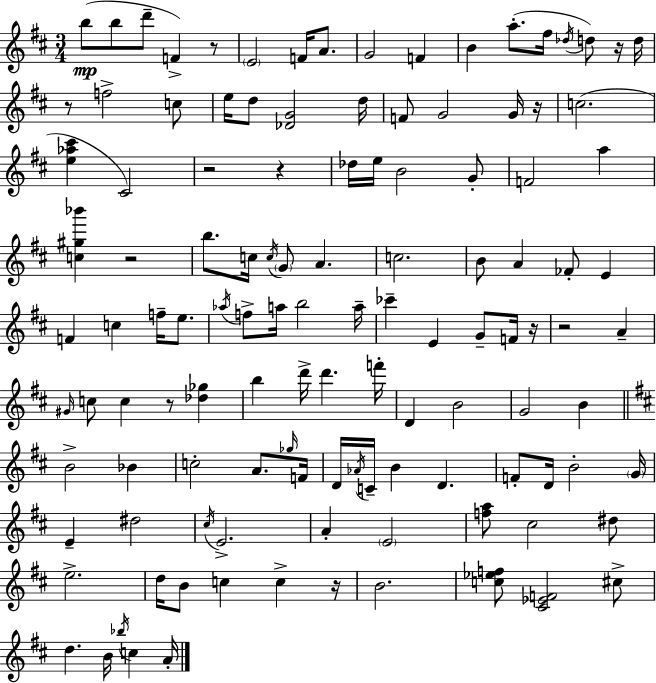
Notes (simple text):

B5/e B5/e D6/e F4/q R/e E4/h F4/s A4/e. G4/h F4/q B4/q A5/e. F#5/s {Db5/s} D5/e R/s D5/s R/e F5/h C5/e E5/s D5/e [Db4,G4]/h D5/s F4/e G4/h G4/s R/s C5/h. [E5,Ab5,C#6]/q C#4/h R/h R/q Db5/s E5/s B4/h G4/e F4/h A5/q [C5,G#5,Bb6]/q R/h B5/e. C5/s {C5/s} G4/e A4/q. C5/h. B4/e A4/q Fb4/e E4/q F4/q C5/q F5/s E5/e. {Ab5/s} F5/e A5/s B5/h A5/s Cb6/q E4/q G4/e F4/s R/s R/h A4/q {G#4/s} C5/e C5/q R/e [Db5,Gb5]/q B5/q D6/s D6/q. F6/s D4/q B4/h G4/h B4/q B4/h Bb4/q C5/h A4/e. {Gb5/s} F4/s D4/s {Ab4/s} C4/s B4/q D4/q. F4/e D4/s B4/h G4/s E4/q D#5/h {C#5/s} E4/h. A4/q E4/h [F5,A5]/e C#5/h D#5/e E5/h. D5/s B4/e C5/q C5/q R/s B4/h. [C5,Eb5,F5]/e [C#4,Eb4,F4]/h C#5/e D5/q. B4/s {Bb5/s} C5/q A4/s